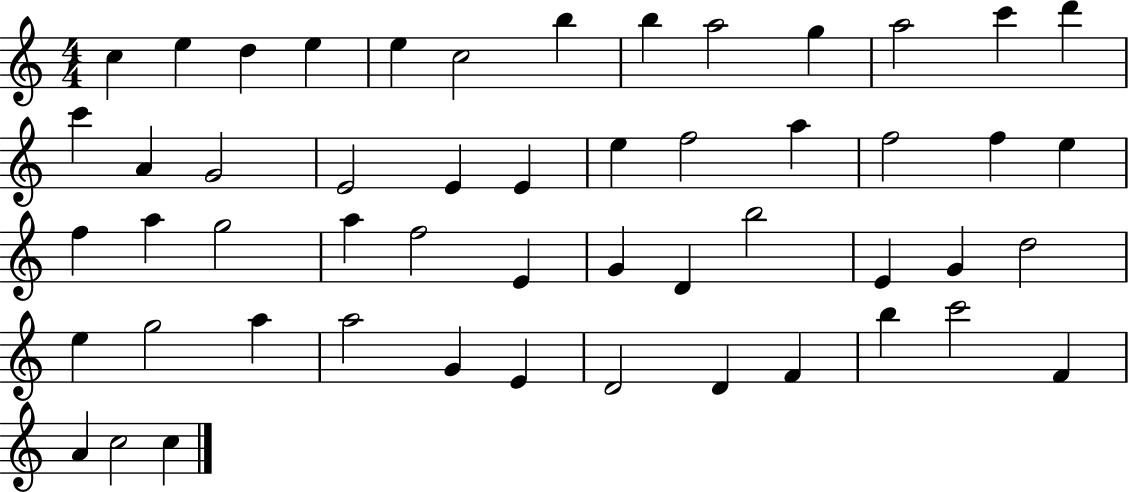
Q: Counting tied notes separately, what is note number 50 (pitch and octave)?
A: A4